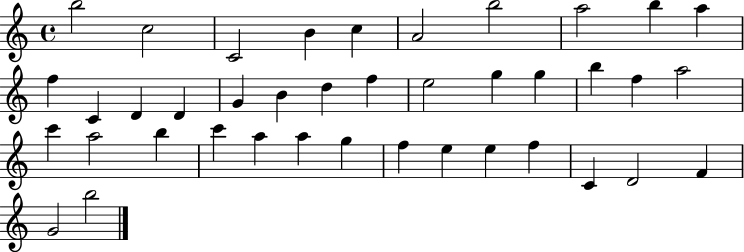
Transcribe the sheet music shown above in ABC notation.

X:1
T:
M:C
L:1/8
K:C
b4 c4 | C4 B2 c2 | A4 b4 | a4 b2 a2 |
f2 C2 D2 D2 | G2 B2 d2 f2 | e4 g2 g2 | b2 f2 a4 |
c'2 a4 b2 | c'2 a2 a2 g2 | f2 e2 e2 f2 | C2 D4 F2 |
G4 b4 |]